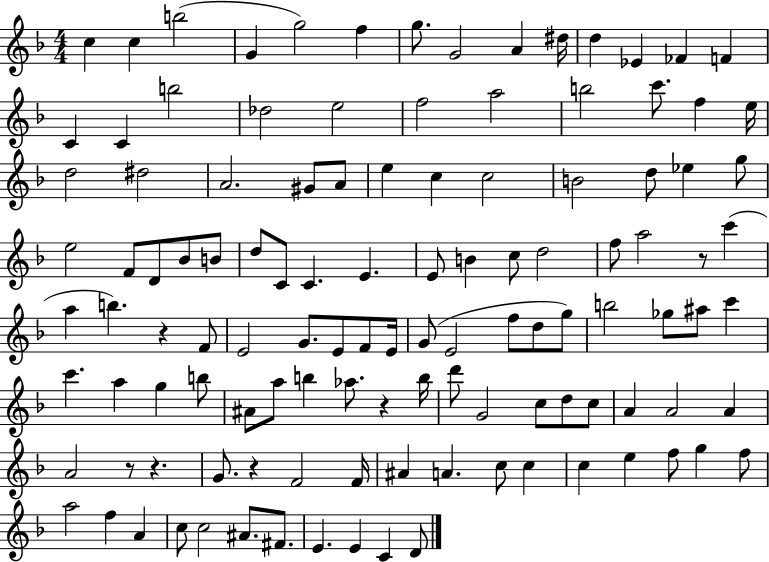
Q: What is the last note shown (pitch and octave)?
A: D4